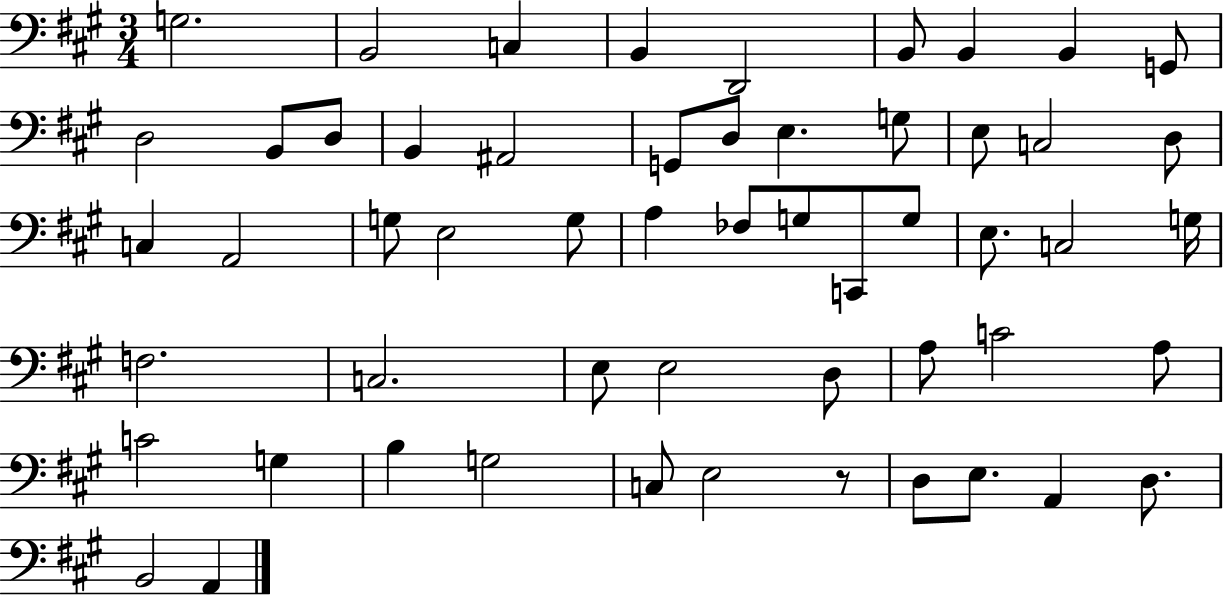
X:1
T:
M:3/4
L:1/8
K:A clef=bass
=G,6 | B,,4 =C,2 | B,,2 D,,4 | B,, B,,2 B,,2 =G,, |
D,4 B,, D, | B,,2 ^A,,4 | =G,, D, E,3 =G, | E, =C,4 D, |
=C,2 A,,4 | =G, E,4 =G, | A,2 _F, =G, =C,, =G, | E,3/2 =C,4 =G,/2 |
=F,6 | =C,6 | E, E,4 D, | A, =C4 A, |
=C4 =G,2 | B,2 =G,4 | =C, E,4 z | D, E,3/2 A,,2 D,3/2 |
B,,4 A,,2 |]